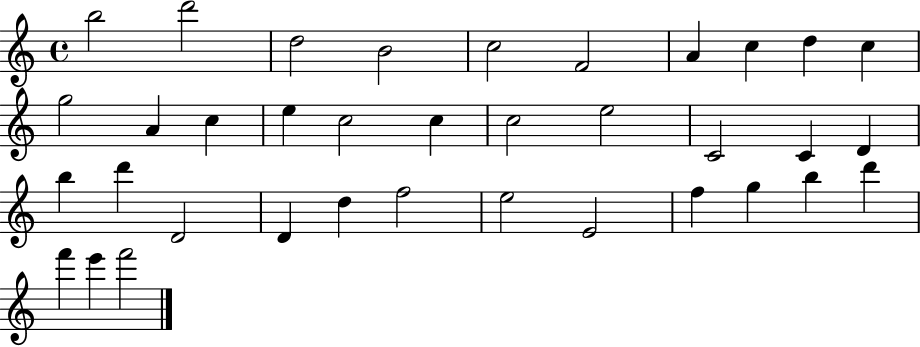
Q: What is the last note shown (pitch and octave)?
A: F6